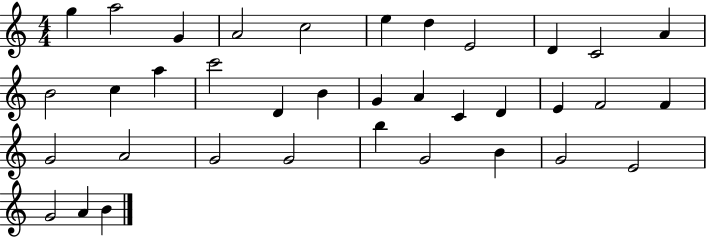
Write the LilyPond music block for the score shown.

{
  \clef treble
  \numericTimeSignature
  \time 4/4
  \key c \major
  g''4 a''2 g'4 | a'2 c''2 | e''4 d''4 e'2 | d'4 c'2 a'4 | \break b'2 c''4 a''4 | c'''2 d'4 b'4 | g'4 a'4 c'4 d'4 | e'4 f'2 f'4 | \break g'2 a'2 | g'2 g'2 | b''4 g'2 b'4 | g'2 e'2 | \break g'2 a'4 b'4 | \bar "|."
}